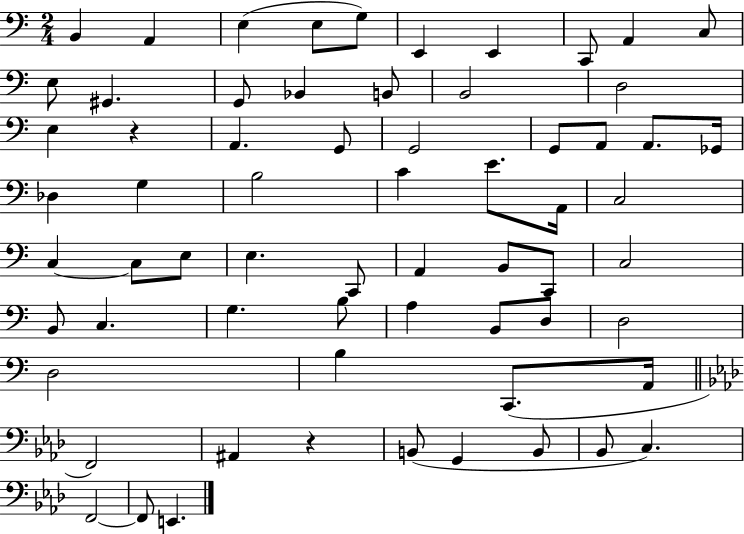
{
  \clef bass
  \numericTimeSignature
  \time 2/4
  \key c \major
  b,4 a,4 | e4( e8 g8) | e,4 e,4 | c,8 a,4 c8 | \break e8 gis,4. | g,8 bes,4 b,8 | b,2 | d2 | \break e4 r4 | a,4. g,8 | g,2 | g,8 a,8 a,8. ges,16 | \break des4 g4 | b2 | c'4 e'8. a,16 | c2 | \break c4~ c8 e8 | e4. c,8 | a,4 b,8 c,8 | c2 | \break b,8 c4. | g4. b8 | a4 b,8 d8 | d2 | \break d2 | b4 c,8.( a,16 | \bar "||" \break \key aes \major f,2) | ais,4 r4 | b,8( g,4 b,8 | bes,8 c4.) | \break f,2~ | f,8 e,4. | \bar "|."
}